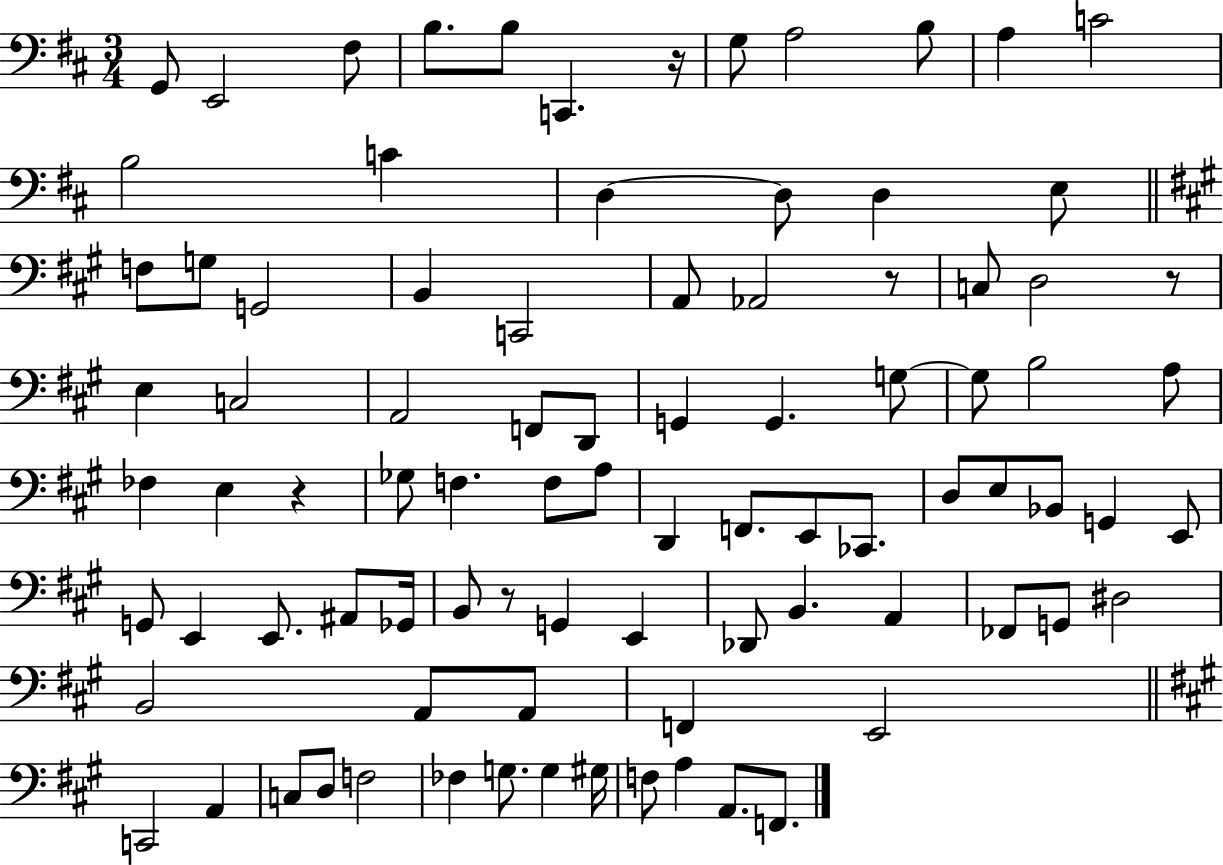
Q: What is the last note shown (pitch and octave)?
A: F2